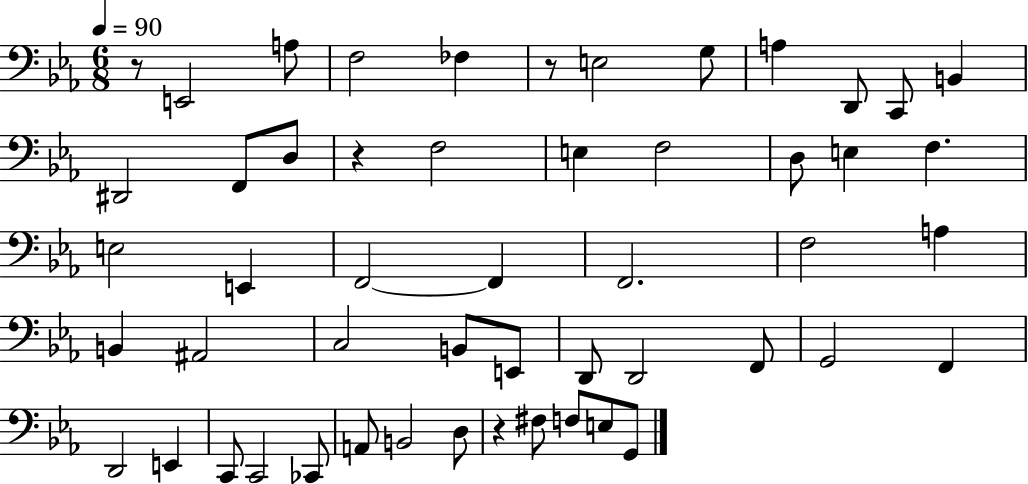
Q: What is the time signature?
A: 6/8